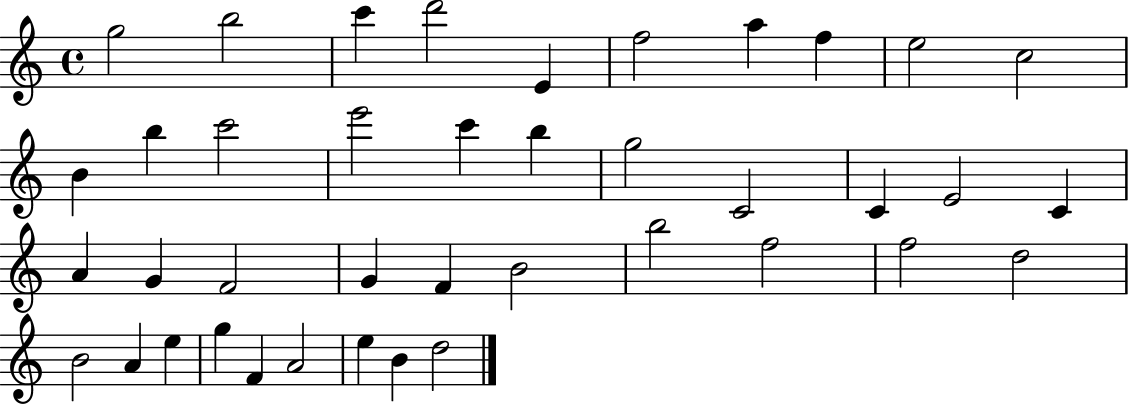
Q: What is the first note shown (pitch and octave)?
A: G5